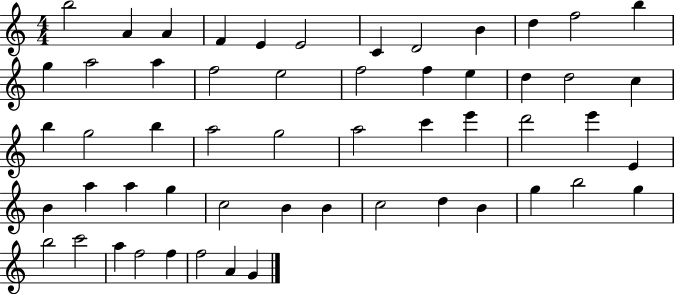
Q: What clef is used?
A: treble